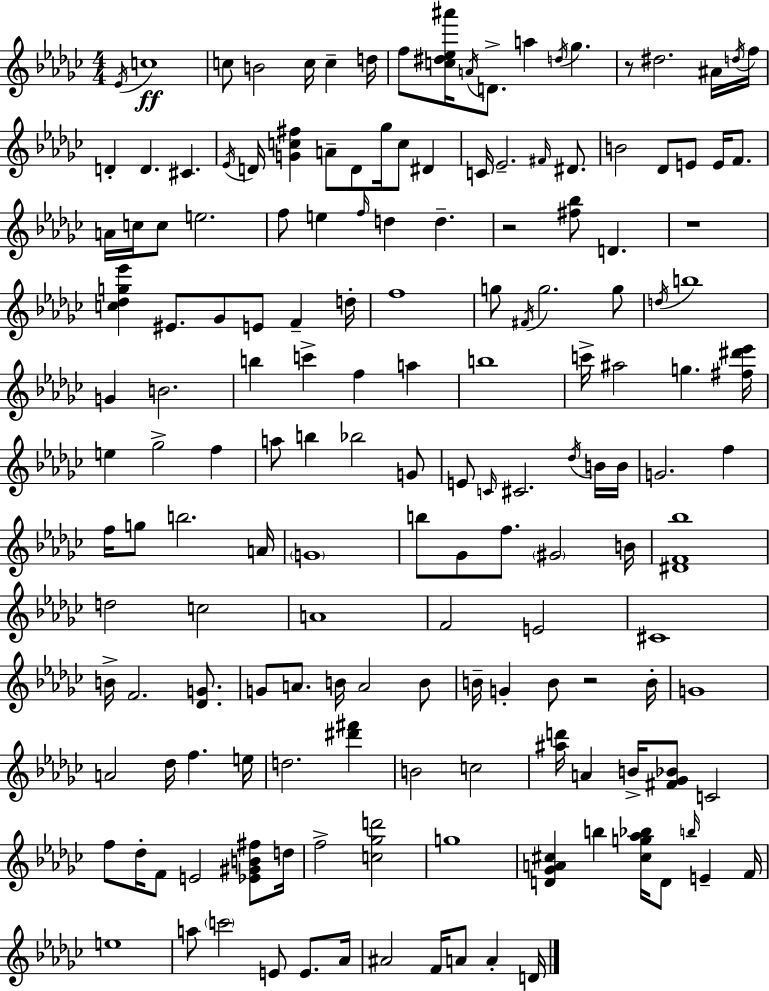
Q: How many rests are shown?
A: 4